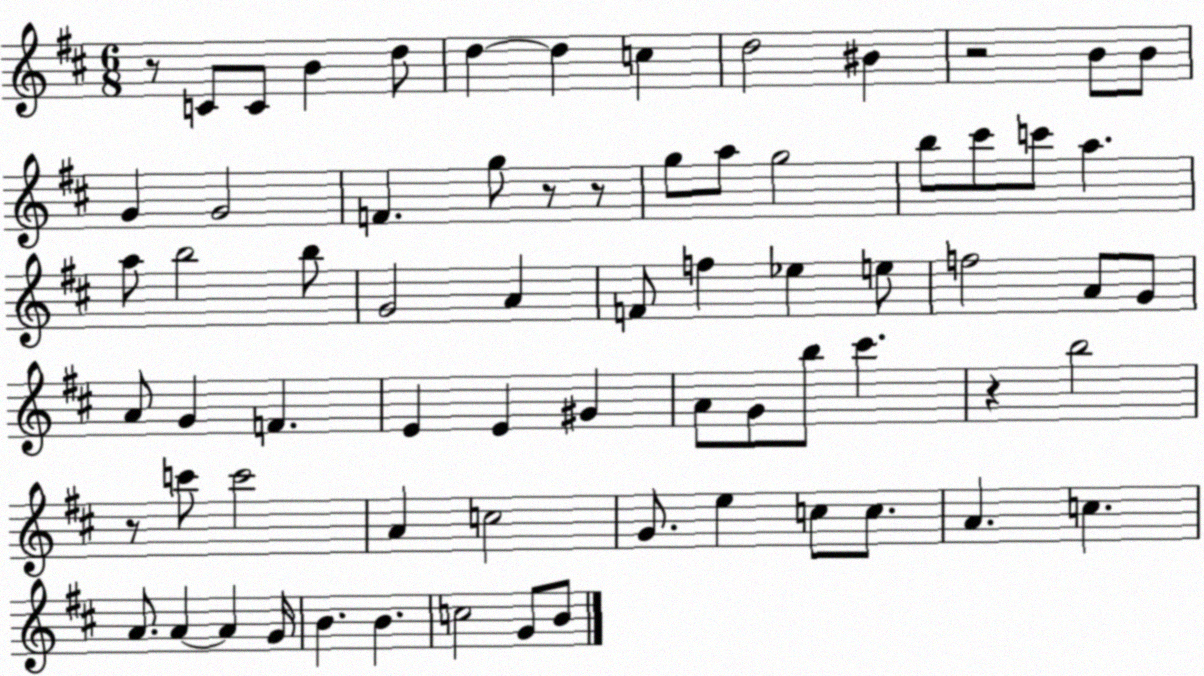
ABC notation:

X:1
T:
M:6/8
L:1/8
K:D
z =C =C B2 d | d2- d2 =c2 | d4 ^B2 | z4 B B |
G2 G4 | =F3 g z z | g a g4 | b c' =c' a3 |
a b4 b | G4 A2 | =F =f2 _e2 =e | =f4 A G |
A G2 =F3 | E2 E2 ^G2 | A G b c'3 | z2 b4 |
z =c' =c'4 | A2 =c4 | G3/2 e2 =c =c3/2 | A3 =c3 |
A3/2 A2- A2 G/2 | B3 B3 | =c4 G B |]